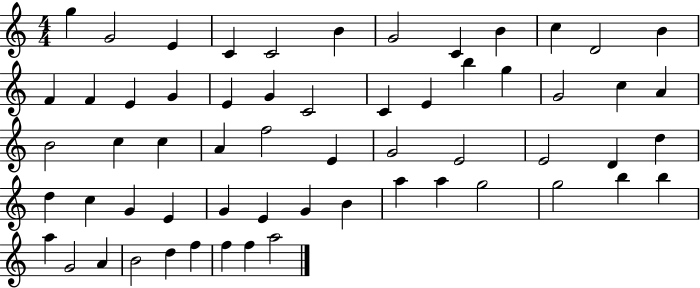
X:1
T:
M:4/4
L:1/8
K:C
g2 G4 E2 | C2 C4 B2 | G4 C2 B2 | c2 D4 B2 |
F2 F2 E2 G2 | E2 G2 C4 | C2 E2 b2 g2 | G4 c2 A2 |
B4 c2 c2 | A2 f4 E2 | G4 E4 | E4 D2 d2 |
d2 c2 G2 E2 | G2 E2 G2 B2 | a2 a2 g4 | g4 b2 b2 |
a2 G4 A2 | B4 d2 f2 | f2 f2 a4 |]